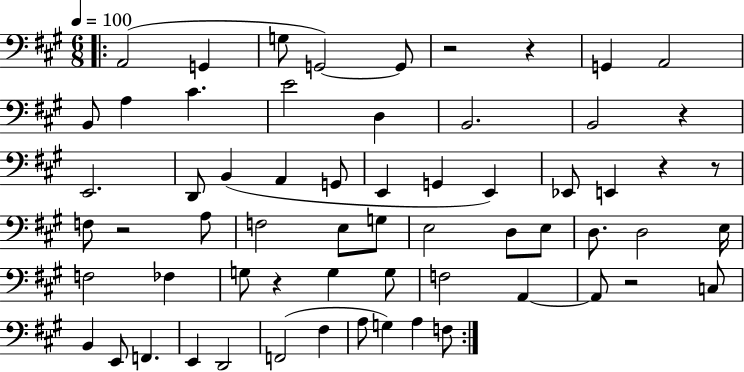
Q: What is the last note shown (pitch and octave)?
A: F3